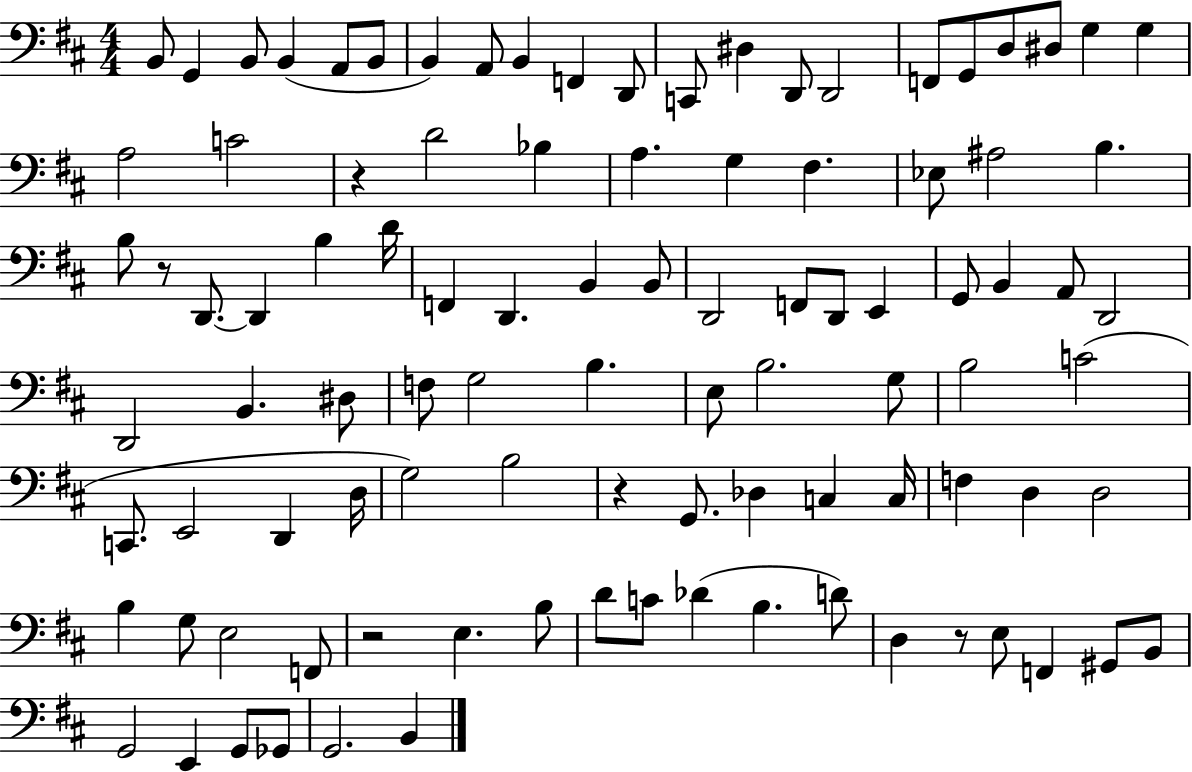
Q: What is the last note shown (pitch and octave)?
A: B2